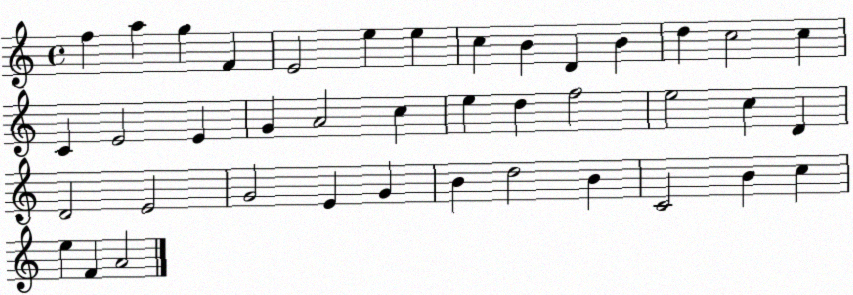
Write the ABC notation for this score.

X:1
T:
M:C
L:1/8
K:C
f2 a2 g2 F2 | E4 e2 e2 | c2 B2 D2 B2 | d2 c4 c2 |
C2 E4 E2 | G2 A4 c2 | e2 d2 f4 | e4 c2 D2 |
D4 E4 | G4 E2 G2 | B2 d4 B2 | C4 B2 c2 |
e2 F2 A4 |]